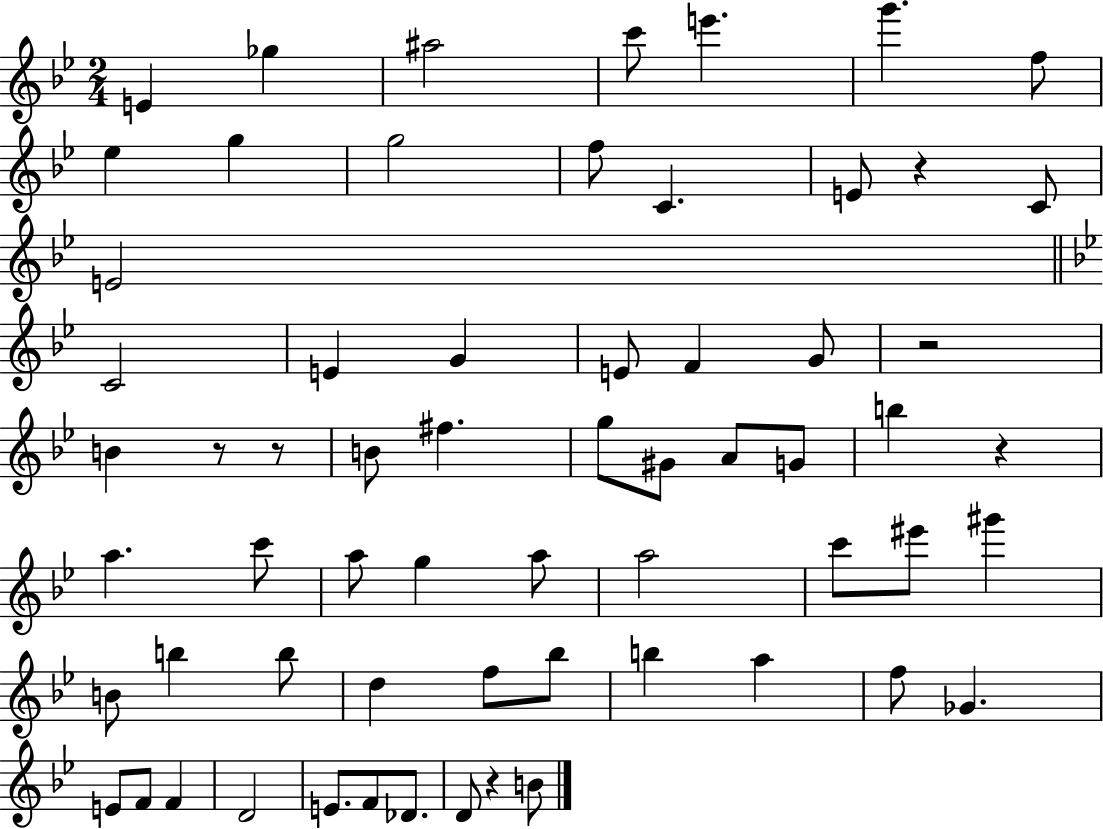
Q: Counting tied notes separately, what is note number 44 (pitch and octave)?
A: Bb5